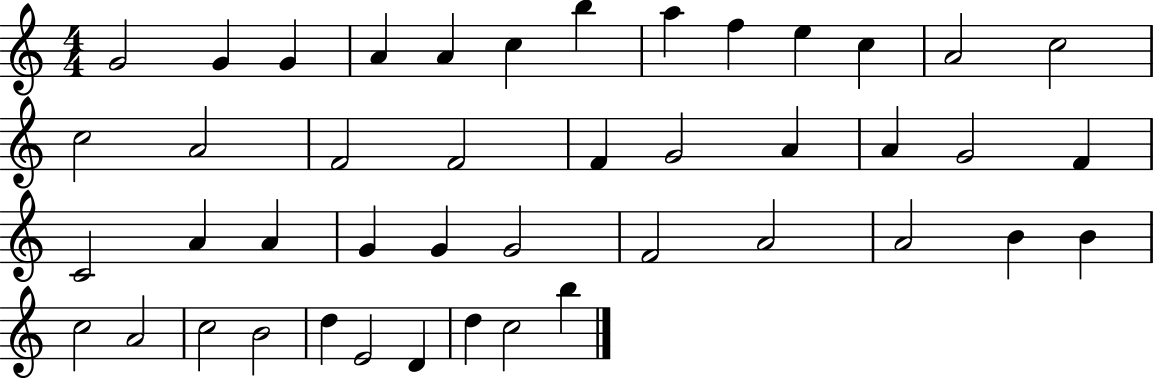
X:1
T:
M:4/4
L:1/8
K:C
G4 G2 G2 | A2 A2 c2 b2 | a2 f2 e2 c2 | A4 c4 |
c4 A4 | F4 F4 | F2 G4 A2 | A2 G4 F2 |
C4 A2 A2 | G2 G2 G4 | F4 A4 | A4 B2 B2 |
c4 A4 | c4 B4 | d2 E4 D2 | d2 c4 b2 |]